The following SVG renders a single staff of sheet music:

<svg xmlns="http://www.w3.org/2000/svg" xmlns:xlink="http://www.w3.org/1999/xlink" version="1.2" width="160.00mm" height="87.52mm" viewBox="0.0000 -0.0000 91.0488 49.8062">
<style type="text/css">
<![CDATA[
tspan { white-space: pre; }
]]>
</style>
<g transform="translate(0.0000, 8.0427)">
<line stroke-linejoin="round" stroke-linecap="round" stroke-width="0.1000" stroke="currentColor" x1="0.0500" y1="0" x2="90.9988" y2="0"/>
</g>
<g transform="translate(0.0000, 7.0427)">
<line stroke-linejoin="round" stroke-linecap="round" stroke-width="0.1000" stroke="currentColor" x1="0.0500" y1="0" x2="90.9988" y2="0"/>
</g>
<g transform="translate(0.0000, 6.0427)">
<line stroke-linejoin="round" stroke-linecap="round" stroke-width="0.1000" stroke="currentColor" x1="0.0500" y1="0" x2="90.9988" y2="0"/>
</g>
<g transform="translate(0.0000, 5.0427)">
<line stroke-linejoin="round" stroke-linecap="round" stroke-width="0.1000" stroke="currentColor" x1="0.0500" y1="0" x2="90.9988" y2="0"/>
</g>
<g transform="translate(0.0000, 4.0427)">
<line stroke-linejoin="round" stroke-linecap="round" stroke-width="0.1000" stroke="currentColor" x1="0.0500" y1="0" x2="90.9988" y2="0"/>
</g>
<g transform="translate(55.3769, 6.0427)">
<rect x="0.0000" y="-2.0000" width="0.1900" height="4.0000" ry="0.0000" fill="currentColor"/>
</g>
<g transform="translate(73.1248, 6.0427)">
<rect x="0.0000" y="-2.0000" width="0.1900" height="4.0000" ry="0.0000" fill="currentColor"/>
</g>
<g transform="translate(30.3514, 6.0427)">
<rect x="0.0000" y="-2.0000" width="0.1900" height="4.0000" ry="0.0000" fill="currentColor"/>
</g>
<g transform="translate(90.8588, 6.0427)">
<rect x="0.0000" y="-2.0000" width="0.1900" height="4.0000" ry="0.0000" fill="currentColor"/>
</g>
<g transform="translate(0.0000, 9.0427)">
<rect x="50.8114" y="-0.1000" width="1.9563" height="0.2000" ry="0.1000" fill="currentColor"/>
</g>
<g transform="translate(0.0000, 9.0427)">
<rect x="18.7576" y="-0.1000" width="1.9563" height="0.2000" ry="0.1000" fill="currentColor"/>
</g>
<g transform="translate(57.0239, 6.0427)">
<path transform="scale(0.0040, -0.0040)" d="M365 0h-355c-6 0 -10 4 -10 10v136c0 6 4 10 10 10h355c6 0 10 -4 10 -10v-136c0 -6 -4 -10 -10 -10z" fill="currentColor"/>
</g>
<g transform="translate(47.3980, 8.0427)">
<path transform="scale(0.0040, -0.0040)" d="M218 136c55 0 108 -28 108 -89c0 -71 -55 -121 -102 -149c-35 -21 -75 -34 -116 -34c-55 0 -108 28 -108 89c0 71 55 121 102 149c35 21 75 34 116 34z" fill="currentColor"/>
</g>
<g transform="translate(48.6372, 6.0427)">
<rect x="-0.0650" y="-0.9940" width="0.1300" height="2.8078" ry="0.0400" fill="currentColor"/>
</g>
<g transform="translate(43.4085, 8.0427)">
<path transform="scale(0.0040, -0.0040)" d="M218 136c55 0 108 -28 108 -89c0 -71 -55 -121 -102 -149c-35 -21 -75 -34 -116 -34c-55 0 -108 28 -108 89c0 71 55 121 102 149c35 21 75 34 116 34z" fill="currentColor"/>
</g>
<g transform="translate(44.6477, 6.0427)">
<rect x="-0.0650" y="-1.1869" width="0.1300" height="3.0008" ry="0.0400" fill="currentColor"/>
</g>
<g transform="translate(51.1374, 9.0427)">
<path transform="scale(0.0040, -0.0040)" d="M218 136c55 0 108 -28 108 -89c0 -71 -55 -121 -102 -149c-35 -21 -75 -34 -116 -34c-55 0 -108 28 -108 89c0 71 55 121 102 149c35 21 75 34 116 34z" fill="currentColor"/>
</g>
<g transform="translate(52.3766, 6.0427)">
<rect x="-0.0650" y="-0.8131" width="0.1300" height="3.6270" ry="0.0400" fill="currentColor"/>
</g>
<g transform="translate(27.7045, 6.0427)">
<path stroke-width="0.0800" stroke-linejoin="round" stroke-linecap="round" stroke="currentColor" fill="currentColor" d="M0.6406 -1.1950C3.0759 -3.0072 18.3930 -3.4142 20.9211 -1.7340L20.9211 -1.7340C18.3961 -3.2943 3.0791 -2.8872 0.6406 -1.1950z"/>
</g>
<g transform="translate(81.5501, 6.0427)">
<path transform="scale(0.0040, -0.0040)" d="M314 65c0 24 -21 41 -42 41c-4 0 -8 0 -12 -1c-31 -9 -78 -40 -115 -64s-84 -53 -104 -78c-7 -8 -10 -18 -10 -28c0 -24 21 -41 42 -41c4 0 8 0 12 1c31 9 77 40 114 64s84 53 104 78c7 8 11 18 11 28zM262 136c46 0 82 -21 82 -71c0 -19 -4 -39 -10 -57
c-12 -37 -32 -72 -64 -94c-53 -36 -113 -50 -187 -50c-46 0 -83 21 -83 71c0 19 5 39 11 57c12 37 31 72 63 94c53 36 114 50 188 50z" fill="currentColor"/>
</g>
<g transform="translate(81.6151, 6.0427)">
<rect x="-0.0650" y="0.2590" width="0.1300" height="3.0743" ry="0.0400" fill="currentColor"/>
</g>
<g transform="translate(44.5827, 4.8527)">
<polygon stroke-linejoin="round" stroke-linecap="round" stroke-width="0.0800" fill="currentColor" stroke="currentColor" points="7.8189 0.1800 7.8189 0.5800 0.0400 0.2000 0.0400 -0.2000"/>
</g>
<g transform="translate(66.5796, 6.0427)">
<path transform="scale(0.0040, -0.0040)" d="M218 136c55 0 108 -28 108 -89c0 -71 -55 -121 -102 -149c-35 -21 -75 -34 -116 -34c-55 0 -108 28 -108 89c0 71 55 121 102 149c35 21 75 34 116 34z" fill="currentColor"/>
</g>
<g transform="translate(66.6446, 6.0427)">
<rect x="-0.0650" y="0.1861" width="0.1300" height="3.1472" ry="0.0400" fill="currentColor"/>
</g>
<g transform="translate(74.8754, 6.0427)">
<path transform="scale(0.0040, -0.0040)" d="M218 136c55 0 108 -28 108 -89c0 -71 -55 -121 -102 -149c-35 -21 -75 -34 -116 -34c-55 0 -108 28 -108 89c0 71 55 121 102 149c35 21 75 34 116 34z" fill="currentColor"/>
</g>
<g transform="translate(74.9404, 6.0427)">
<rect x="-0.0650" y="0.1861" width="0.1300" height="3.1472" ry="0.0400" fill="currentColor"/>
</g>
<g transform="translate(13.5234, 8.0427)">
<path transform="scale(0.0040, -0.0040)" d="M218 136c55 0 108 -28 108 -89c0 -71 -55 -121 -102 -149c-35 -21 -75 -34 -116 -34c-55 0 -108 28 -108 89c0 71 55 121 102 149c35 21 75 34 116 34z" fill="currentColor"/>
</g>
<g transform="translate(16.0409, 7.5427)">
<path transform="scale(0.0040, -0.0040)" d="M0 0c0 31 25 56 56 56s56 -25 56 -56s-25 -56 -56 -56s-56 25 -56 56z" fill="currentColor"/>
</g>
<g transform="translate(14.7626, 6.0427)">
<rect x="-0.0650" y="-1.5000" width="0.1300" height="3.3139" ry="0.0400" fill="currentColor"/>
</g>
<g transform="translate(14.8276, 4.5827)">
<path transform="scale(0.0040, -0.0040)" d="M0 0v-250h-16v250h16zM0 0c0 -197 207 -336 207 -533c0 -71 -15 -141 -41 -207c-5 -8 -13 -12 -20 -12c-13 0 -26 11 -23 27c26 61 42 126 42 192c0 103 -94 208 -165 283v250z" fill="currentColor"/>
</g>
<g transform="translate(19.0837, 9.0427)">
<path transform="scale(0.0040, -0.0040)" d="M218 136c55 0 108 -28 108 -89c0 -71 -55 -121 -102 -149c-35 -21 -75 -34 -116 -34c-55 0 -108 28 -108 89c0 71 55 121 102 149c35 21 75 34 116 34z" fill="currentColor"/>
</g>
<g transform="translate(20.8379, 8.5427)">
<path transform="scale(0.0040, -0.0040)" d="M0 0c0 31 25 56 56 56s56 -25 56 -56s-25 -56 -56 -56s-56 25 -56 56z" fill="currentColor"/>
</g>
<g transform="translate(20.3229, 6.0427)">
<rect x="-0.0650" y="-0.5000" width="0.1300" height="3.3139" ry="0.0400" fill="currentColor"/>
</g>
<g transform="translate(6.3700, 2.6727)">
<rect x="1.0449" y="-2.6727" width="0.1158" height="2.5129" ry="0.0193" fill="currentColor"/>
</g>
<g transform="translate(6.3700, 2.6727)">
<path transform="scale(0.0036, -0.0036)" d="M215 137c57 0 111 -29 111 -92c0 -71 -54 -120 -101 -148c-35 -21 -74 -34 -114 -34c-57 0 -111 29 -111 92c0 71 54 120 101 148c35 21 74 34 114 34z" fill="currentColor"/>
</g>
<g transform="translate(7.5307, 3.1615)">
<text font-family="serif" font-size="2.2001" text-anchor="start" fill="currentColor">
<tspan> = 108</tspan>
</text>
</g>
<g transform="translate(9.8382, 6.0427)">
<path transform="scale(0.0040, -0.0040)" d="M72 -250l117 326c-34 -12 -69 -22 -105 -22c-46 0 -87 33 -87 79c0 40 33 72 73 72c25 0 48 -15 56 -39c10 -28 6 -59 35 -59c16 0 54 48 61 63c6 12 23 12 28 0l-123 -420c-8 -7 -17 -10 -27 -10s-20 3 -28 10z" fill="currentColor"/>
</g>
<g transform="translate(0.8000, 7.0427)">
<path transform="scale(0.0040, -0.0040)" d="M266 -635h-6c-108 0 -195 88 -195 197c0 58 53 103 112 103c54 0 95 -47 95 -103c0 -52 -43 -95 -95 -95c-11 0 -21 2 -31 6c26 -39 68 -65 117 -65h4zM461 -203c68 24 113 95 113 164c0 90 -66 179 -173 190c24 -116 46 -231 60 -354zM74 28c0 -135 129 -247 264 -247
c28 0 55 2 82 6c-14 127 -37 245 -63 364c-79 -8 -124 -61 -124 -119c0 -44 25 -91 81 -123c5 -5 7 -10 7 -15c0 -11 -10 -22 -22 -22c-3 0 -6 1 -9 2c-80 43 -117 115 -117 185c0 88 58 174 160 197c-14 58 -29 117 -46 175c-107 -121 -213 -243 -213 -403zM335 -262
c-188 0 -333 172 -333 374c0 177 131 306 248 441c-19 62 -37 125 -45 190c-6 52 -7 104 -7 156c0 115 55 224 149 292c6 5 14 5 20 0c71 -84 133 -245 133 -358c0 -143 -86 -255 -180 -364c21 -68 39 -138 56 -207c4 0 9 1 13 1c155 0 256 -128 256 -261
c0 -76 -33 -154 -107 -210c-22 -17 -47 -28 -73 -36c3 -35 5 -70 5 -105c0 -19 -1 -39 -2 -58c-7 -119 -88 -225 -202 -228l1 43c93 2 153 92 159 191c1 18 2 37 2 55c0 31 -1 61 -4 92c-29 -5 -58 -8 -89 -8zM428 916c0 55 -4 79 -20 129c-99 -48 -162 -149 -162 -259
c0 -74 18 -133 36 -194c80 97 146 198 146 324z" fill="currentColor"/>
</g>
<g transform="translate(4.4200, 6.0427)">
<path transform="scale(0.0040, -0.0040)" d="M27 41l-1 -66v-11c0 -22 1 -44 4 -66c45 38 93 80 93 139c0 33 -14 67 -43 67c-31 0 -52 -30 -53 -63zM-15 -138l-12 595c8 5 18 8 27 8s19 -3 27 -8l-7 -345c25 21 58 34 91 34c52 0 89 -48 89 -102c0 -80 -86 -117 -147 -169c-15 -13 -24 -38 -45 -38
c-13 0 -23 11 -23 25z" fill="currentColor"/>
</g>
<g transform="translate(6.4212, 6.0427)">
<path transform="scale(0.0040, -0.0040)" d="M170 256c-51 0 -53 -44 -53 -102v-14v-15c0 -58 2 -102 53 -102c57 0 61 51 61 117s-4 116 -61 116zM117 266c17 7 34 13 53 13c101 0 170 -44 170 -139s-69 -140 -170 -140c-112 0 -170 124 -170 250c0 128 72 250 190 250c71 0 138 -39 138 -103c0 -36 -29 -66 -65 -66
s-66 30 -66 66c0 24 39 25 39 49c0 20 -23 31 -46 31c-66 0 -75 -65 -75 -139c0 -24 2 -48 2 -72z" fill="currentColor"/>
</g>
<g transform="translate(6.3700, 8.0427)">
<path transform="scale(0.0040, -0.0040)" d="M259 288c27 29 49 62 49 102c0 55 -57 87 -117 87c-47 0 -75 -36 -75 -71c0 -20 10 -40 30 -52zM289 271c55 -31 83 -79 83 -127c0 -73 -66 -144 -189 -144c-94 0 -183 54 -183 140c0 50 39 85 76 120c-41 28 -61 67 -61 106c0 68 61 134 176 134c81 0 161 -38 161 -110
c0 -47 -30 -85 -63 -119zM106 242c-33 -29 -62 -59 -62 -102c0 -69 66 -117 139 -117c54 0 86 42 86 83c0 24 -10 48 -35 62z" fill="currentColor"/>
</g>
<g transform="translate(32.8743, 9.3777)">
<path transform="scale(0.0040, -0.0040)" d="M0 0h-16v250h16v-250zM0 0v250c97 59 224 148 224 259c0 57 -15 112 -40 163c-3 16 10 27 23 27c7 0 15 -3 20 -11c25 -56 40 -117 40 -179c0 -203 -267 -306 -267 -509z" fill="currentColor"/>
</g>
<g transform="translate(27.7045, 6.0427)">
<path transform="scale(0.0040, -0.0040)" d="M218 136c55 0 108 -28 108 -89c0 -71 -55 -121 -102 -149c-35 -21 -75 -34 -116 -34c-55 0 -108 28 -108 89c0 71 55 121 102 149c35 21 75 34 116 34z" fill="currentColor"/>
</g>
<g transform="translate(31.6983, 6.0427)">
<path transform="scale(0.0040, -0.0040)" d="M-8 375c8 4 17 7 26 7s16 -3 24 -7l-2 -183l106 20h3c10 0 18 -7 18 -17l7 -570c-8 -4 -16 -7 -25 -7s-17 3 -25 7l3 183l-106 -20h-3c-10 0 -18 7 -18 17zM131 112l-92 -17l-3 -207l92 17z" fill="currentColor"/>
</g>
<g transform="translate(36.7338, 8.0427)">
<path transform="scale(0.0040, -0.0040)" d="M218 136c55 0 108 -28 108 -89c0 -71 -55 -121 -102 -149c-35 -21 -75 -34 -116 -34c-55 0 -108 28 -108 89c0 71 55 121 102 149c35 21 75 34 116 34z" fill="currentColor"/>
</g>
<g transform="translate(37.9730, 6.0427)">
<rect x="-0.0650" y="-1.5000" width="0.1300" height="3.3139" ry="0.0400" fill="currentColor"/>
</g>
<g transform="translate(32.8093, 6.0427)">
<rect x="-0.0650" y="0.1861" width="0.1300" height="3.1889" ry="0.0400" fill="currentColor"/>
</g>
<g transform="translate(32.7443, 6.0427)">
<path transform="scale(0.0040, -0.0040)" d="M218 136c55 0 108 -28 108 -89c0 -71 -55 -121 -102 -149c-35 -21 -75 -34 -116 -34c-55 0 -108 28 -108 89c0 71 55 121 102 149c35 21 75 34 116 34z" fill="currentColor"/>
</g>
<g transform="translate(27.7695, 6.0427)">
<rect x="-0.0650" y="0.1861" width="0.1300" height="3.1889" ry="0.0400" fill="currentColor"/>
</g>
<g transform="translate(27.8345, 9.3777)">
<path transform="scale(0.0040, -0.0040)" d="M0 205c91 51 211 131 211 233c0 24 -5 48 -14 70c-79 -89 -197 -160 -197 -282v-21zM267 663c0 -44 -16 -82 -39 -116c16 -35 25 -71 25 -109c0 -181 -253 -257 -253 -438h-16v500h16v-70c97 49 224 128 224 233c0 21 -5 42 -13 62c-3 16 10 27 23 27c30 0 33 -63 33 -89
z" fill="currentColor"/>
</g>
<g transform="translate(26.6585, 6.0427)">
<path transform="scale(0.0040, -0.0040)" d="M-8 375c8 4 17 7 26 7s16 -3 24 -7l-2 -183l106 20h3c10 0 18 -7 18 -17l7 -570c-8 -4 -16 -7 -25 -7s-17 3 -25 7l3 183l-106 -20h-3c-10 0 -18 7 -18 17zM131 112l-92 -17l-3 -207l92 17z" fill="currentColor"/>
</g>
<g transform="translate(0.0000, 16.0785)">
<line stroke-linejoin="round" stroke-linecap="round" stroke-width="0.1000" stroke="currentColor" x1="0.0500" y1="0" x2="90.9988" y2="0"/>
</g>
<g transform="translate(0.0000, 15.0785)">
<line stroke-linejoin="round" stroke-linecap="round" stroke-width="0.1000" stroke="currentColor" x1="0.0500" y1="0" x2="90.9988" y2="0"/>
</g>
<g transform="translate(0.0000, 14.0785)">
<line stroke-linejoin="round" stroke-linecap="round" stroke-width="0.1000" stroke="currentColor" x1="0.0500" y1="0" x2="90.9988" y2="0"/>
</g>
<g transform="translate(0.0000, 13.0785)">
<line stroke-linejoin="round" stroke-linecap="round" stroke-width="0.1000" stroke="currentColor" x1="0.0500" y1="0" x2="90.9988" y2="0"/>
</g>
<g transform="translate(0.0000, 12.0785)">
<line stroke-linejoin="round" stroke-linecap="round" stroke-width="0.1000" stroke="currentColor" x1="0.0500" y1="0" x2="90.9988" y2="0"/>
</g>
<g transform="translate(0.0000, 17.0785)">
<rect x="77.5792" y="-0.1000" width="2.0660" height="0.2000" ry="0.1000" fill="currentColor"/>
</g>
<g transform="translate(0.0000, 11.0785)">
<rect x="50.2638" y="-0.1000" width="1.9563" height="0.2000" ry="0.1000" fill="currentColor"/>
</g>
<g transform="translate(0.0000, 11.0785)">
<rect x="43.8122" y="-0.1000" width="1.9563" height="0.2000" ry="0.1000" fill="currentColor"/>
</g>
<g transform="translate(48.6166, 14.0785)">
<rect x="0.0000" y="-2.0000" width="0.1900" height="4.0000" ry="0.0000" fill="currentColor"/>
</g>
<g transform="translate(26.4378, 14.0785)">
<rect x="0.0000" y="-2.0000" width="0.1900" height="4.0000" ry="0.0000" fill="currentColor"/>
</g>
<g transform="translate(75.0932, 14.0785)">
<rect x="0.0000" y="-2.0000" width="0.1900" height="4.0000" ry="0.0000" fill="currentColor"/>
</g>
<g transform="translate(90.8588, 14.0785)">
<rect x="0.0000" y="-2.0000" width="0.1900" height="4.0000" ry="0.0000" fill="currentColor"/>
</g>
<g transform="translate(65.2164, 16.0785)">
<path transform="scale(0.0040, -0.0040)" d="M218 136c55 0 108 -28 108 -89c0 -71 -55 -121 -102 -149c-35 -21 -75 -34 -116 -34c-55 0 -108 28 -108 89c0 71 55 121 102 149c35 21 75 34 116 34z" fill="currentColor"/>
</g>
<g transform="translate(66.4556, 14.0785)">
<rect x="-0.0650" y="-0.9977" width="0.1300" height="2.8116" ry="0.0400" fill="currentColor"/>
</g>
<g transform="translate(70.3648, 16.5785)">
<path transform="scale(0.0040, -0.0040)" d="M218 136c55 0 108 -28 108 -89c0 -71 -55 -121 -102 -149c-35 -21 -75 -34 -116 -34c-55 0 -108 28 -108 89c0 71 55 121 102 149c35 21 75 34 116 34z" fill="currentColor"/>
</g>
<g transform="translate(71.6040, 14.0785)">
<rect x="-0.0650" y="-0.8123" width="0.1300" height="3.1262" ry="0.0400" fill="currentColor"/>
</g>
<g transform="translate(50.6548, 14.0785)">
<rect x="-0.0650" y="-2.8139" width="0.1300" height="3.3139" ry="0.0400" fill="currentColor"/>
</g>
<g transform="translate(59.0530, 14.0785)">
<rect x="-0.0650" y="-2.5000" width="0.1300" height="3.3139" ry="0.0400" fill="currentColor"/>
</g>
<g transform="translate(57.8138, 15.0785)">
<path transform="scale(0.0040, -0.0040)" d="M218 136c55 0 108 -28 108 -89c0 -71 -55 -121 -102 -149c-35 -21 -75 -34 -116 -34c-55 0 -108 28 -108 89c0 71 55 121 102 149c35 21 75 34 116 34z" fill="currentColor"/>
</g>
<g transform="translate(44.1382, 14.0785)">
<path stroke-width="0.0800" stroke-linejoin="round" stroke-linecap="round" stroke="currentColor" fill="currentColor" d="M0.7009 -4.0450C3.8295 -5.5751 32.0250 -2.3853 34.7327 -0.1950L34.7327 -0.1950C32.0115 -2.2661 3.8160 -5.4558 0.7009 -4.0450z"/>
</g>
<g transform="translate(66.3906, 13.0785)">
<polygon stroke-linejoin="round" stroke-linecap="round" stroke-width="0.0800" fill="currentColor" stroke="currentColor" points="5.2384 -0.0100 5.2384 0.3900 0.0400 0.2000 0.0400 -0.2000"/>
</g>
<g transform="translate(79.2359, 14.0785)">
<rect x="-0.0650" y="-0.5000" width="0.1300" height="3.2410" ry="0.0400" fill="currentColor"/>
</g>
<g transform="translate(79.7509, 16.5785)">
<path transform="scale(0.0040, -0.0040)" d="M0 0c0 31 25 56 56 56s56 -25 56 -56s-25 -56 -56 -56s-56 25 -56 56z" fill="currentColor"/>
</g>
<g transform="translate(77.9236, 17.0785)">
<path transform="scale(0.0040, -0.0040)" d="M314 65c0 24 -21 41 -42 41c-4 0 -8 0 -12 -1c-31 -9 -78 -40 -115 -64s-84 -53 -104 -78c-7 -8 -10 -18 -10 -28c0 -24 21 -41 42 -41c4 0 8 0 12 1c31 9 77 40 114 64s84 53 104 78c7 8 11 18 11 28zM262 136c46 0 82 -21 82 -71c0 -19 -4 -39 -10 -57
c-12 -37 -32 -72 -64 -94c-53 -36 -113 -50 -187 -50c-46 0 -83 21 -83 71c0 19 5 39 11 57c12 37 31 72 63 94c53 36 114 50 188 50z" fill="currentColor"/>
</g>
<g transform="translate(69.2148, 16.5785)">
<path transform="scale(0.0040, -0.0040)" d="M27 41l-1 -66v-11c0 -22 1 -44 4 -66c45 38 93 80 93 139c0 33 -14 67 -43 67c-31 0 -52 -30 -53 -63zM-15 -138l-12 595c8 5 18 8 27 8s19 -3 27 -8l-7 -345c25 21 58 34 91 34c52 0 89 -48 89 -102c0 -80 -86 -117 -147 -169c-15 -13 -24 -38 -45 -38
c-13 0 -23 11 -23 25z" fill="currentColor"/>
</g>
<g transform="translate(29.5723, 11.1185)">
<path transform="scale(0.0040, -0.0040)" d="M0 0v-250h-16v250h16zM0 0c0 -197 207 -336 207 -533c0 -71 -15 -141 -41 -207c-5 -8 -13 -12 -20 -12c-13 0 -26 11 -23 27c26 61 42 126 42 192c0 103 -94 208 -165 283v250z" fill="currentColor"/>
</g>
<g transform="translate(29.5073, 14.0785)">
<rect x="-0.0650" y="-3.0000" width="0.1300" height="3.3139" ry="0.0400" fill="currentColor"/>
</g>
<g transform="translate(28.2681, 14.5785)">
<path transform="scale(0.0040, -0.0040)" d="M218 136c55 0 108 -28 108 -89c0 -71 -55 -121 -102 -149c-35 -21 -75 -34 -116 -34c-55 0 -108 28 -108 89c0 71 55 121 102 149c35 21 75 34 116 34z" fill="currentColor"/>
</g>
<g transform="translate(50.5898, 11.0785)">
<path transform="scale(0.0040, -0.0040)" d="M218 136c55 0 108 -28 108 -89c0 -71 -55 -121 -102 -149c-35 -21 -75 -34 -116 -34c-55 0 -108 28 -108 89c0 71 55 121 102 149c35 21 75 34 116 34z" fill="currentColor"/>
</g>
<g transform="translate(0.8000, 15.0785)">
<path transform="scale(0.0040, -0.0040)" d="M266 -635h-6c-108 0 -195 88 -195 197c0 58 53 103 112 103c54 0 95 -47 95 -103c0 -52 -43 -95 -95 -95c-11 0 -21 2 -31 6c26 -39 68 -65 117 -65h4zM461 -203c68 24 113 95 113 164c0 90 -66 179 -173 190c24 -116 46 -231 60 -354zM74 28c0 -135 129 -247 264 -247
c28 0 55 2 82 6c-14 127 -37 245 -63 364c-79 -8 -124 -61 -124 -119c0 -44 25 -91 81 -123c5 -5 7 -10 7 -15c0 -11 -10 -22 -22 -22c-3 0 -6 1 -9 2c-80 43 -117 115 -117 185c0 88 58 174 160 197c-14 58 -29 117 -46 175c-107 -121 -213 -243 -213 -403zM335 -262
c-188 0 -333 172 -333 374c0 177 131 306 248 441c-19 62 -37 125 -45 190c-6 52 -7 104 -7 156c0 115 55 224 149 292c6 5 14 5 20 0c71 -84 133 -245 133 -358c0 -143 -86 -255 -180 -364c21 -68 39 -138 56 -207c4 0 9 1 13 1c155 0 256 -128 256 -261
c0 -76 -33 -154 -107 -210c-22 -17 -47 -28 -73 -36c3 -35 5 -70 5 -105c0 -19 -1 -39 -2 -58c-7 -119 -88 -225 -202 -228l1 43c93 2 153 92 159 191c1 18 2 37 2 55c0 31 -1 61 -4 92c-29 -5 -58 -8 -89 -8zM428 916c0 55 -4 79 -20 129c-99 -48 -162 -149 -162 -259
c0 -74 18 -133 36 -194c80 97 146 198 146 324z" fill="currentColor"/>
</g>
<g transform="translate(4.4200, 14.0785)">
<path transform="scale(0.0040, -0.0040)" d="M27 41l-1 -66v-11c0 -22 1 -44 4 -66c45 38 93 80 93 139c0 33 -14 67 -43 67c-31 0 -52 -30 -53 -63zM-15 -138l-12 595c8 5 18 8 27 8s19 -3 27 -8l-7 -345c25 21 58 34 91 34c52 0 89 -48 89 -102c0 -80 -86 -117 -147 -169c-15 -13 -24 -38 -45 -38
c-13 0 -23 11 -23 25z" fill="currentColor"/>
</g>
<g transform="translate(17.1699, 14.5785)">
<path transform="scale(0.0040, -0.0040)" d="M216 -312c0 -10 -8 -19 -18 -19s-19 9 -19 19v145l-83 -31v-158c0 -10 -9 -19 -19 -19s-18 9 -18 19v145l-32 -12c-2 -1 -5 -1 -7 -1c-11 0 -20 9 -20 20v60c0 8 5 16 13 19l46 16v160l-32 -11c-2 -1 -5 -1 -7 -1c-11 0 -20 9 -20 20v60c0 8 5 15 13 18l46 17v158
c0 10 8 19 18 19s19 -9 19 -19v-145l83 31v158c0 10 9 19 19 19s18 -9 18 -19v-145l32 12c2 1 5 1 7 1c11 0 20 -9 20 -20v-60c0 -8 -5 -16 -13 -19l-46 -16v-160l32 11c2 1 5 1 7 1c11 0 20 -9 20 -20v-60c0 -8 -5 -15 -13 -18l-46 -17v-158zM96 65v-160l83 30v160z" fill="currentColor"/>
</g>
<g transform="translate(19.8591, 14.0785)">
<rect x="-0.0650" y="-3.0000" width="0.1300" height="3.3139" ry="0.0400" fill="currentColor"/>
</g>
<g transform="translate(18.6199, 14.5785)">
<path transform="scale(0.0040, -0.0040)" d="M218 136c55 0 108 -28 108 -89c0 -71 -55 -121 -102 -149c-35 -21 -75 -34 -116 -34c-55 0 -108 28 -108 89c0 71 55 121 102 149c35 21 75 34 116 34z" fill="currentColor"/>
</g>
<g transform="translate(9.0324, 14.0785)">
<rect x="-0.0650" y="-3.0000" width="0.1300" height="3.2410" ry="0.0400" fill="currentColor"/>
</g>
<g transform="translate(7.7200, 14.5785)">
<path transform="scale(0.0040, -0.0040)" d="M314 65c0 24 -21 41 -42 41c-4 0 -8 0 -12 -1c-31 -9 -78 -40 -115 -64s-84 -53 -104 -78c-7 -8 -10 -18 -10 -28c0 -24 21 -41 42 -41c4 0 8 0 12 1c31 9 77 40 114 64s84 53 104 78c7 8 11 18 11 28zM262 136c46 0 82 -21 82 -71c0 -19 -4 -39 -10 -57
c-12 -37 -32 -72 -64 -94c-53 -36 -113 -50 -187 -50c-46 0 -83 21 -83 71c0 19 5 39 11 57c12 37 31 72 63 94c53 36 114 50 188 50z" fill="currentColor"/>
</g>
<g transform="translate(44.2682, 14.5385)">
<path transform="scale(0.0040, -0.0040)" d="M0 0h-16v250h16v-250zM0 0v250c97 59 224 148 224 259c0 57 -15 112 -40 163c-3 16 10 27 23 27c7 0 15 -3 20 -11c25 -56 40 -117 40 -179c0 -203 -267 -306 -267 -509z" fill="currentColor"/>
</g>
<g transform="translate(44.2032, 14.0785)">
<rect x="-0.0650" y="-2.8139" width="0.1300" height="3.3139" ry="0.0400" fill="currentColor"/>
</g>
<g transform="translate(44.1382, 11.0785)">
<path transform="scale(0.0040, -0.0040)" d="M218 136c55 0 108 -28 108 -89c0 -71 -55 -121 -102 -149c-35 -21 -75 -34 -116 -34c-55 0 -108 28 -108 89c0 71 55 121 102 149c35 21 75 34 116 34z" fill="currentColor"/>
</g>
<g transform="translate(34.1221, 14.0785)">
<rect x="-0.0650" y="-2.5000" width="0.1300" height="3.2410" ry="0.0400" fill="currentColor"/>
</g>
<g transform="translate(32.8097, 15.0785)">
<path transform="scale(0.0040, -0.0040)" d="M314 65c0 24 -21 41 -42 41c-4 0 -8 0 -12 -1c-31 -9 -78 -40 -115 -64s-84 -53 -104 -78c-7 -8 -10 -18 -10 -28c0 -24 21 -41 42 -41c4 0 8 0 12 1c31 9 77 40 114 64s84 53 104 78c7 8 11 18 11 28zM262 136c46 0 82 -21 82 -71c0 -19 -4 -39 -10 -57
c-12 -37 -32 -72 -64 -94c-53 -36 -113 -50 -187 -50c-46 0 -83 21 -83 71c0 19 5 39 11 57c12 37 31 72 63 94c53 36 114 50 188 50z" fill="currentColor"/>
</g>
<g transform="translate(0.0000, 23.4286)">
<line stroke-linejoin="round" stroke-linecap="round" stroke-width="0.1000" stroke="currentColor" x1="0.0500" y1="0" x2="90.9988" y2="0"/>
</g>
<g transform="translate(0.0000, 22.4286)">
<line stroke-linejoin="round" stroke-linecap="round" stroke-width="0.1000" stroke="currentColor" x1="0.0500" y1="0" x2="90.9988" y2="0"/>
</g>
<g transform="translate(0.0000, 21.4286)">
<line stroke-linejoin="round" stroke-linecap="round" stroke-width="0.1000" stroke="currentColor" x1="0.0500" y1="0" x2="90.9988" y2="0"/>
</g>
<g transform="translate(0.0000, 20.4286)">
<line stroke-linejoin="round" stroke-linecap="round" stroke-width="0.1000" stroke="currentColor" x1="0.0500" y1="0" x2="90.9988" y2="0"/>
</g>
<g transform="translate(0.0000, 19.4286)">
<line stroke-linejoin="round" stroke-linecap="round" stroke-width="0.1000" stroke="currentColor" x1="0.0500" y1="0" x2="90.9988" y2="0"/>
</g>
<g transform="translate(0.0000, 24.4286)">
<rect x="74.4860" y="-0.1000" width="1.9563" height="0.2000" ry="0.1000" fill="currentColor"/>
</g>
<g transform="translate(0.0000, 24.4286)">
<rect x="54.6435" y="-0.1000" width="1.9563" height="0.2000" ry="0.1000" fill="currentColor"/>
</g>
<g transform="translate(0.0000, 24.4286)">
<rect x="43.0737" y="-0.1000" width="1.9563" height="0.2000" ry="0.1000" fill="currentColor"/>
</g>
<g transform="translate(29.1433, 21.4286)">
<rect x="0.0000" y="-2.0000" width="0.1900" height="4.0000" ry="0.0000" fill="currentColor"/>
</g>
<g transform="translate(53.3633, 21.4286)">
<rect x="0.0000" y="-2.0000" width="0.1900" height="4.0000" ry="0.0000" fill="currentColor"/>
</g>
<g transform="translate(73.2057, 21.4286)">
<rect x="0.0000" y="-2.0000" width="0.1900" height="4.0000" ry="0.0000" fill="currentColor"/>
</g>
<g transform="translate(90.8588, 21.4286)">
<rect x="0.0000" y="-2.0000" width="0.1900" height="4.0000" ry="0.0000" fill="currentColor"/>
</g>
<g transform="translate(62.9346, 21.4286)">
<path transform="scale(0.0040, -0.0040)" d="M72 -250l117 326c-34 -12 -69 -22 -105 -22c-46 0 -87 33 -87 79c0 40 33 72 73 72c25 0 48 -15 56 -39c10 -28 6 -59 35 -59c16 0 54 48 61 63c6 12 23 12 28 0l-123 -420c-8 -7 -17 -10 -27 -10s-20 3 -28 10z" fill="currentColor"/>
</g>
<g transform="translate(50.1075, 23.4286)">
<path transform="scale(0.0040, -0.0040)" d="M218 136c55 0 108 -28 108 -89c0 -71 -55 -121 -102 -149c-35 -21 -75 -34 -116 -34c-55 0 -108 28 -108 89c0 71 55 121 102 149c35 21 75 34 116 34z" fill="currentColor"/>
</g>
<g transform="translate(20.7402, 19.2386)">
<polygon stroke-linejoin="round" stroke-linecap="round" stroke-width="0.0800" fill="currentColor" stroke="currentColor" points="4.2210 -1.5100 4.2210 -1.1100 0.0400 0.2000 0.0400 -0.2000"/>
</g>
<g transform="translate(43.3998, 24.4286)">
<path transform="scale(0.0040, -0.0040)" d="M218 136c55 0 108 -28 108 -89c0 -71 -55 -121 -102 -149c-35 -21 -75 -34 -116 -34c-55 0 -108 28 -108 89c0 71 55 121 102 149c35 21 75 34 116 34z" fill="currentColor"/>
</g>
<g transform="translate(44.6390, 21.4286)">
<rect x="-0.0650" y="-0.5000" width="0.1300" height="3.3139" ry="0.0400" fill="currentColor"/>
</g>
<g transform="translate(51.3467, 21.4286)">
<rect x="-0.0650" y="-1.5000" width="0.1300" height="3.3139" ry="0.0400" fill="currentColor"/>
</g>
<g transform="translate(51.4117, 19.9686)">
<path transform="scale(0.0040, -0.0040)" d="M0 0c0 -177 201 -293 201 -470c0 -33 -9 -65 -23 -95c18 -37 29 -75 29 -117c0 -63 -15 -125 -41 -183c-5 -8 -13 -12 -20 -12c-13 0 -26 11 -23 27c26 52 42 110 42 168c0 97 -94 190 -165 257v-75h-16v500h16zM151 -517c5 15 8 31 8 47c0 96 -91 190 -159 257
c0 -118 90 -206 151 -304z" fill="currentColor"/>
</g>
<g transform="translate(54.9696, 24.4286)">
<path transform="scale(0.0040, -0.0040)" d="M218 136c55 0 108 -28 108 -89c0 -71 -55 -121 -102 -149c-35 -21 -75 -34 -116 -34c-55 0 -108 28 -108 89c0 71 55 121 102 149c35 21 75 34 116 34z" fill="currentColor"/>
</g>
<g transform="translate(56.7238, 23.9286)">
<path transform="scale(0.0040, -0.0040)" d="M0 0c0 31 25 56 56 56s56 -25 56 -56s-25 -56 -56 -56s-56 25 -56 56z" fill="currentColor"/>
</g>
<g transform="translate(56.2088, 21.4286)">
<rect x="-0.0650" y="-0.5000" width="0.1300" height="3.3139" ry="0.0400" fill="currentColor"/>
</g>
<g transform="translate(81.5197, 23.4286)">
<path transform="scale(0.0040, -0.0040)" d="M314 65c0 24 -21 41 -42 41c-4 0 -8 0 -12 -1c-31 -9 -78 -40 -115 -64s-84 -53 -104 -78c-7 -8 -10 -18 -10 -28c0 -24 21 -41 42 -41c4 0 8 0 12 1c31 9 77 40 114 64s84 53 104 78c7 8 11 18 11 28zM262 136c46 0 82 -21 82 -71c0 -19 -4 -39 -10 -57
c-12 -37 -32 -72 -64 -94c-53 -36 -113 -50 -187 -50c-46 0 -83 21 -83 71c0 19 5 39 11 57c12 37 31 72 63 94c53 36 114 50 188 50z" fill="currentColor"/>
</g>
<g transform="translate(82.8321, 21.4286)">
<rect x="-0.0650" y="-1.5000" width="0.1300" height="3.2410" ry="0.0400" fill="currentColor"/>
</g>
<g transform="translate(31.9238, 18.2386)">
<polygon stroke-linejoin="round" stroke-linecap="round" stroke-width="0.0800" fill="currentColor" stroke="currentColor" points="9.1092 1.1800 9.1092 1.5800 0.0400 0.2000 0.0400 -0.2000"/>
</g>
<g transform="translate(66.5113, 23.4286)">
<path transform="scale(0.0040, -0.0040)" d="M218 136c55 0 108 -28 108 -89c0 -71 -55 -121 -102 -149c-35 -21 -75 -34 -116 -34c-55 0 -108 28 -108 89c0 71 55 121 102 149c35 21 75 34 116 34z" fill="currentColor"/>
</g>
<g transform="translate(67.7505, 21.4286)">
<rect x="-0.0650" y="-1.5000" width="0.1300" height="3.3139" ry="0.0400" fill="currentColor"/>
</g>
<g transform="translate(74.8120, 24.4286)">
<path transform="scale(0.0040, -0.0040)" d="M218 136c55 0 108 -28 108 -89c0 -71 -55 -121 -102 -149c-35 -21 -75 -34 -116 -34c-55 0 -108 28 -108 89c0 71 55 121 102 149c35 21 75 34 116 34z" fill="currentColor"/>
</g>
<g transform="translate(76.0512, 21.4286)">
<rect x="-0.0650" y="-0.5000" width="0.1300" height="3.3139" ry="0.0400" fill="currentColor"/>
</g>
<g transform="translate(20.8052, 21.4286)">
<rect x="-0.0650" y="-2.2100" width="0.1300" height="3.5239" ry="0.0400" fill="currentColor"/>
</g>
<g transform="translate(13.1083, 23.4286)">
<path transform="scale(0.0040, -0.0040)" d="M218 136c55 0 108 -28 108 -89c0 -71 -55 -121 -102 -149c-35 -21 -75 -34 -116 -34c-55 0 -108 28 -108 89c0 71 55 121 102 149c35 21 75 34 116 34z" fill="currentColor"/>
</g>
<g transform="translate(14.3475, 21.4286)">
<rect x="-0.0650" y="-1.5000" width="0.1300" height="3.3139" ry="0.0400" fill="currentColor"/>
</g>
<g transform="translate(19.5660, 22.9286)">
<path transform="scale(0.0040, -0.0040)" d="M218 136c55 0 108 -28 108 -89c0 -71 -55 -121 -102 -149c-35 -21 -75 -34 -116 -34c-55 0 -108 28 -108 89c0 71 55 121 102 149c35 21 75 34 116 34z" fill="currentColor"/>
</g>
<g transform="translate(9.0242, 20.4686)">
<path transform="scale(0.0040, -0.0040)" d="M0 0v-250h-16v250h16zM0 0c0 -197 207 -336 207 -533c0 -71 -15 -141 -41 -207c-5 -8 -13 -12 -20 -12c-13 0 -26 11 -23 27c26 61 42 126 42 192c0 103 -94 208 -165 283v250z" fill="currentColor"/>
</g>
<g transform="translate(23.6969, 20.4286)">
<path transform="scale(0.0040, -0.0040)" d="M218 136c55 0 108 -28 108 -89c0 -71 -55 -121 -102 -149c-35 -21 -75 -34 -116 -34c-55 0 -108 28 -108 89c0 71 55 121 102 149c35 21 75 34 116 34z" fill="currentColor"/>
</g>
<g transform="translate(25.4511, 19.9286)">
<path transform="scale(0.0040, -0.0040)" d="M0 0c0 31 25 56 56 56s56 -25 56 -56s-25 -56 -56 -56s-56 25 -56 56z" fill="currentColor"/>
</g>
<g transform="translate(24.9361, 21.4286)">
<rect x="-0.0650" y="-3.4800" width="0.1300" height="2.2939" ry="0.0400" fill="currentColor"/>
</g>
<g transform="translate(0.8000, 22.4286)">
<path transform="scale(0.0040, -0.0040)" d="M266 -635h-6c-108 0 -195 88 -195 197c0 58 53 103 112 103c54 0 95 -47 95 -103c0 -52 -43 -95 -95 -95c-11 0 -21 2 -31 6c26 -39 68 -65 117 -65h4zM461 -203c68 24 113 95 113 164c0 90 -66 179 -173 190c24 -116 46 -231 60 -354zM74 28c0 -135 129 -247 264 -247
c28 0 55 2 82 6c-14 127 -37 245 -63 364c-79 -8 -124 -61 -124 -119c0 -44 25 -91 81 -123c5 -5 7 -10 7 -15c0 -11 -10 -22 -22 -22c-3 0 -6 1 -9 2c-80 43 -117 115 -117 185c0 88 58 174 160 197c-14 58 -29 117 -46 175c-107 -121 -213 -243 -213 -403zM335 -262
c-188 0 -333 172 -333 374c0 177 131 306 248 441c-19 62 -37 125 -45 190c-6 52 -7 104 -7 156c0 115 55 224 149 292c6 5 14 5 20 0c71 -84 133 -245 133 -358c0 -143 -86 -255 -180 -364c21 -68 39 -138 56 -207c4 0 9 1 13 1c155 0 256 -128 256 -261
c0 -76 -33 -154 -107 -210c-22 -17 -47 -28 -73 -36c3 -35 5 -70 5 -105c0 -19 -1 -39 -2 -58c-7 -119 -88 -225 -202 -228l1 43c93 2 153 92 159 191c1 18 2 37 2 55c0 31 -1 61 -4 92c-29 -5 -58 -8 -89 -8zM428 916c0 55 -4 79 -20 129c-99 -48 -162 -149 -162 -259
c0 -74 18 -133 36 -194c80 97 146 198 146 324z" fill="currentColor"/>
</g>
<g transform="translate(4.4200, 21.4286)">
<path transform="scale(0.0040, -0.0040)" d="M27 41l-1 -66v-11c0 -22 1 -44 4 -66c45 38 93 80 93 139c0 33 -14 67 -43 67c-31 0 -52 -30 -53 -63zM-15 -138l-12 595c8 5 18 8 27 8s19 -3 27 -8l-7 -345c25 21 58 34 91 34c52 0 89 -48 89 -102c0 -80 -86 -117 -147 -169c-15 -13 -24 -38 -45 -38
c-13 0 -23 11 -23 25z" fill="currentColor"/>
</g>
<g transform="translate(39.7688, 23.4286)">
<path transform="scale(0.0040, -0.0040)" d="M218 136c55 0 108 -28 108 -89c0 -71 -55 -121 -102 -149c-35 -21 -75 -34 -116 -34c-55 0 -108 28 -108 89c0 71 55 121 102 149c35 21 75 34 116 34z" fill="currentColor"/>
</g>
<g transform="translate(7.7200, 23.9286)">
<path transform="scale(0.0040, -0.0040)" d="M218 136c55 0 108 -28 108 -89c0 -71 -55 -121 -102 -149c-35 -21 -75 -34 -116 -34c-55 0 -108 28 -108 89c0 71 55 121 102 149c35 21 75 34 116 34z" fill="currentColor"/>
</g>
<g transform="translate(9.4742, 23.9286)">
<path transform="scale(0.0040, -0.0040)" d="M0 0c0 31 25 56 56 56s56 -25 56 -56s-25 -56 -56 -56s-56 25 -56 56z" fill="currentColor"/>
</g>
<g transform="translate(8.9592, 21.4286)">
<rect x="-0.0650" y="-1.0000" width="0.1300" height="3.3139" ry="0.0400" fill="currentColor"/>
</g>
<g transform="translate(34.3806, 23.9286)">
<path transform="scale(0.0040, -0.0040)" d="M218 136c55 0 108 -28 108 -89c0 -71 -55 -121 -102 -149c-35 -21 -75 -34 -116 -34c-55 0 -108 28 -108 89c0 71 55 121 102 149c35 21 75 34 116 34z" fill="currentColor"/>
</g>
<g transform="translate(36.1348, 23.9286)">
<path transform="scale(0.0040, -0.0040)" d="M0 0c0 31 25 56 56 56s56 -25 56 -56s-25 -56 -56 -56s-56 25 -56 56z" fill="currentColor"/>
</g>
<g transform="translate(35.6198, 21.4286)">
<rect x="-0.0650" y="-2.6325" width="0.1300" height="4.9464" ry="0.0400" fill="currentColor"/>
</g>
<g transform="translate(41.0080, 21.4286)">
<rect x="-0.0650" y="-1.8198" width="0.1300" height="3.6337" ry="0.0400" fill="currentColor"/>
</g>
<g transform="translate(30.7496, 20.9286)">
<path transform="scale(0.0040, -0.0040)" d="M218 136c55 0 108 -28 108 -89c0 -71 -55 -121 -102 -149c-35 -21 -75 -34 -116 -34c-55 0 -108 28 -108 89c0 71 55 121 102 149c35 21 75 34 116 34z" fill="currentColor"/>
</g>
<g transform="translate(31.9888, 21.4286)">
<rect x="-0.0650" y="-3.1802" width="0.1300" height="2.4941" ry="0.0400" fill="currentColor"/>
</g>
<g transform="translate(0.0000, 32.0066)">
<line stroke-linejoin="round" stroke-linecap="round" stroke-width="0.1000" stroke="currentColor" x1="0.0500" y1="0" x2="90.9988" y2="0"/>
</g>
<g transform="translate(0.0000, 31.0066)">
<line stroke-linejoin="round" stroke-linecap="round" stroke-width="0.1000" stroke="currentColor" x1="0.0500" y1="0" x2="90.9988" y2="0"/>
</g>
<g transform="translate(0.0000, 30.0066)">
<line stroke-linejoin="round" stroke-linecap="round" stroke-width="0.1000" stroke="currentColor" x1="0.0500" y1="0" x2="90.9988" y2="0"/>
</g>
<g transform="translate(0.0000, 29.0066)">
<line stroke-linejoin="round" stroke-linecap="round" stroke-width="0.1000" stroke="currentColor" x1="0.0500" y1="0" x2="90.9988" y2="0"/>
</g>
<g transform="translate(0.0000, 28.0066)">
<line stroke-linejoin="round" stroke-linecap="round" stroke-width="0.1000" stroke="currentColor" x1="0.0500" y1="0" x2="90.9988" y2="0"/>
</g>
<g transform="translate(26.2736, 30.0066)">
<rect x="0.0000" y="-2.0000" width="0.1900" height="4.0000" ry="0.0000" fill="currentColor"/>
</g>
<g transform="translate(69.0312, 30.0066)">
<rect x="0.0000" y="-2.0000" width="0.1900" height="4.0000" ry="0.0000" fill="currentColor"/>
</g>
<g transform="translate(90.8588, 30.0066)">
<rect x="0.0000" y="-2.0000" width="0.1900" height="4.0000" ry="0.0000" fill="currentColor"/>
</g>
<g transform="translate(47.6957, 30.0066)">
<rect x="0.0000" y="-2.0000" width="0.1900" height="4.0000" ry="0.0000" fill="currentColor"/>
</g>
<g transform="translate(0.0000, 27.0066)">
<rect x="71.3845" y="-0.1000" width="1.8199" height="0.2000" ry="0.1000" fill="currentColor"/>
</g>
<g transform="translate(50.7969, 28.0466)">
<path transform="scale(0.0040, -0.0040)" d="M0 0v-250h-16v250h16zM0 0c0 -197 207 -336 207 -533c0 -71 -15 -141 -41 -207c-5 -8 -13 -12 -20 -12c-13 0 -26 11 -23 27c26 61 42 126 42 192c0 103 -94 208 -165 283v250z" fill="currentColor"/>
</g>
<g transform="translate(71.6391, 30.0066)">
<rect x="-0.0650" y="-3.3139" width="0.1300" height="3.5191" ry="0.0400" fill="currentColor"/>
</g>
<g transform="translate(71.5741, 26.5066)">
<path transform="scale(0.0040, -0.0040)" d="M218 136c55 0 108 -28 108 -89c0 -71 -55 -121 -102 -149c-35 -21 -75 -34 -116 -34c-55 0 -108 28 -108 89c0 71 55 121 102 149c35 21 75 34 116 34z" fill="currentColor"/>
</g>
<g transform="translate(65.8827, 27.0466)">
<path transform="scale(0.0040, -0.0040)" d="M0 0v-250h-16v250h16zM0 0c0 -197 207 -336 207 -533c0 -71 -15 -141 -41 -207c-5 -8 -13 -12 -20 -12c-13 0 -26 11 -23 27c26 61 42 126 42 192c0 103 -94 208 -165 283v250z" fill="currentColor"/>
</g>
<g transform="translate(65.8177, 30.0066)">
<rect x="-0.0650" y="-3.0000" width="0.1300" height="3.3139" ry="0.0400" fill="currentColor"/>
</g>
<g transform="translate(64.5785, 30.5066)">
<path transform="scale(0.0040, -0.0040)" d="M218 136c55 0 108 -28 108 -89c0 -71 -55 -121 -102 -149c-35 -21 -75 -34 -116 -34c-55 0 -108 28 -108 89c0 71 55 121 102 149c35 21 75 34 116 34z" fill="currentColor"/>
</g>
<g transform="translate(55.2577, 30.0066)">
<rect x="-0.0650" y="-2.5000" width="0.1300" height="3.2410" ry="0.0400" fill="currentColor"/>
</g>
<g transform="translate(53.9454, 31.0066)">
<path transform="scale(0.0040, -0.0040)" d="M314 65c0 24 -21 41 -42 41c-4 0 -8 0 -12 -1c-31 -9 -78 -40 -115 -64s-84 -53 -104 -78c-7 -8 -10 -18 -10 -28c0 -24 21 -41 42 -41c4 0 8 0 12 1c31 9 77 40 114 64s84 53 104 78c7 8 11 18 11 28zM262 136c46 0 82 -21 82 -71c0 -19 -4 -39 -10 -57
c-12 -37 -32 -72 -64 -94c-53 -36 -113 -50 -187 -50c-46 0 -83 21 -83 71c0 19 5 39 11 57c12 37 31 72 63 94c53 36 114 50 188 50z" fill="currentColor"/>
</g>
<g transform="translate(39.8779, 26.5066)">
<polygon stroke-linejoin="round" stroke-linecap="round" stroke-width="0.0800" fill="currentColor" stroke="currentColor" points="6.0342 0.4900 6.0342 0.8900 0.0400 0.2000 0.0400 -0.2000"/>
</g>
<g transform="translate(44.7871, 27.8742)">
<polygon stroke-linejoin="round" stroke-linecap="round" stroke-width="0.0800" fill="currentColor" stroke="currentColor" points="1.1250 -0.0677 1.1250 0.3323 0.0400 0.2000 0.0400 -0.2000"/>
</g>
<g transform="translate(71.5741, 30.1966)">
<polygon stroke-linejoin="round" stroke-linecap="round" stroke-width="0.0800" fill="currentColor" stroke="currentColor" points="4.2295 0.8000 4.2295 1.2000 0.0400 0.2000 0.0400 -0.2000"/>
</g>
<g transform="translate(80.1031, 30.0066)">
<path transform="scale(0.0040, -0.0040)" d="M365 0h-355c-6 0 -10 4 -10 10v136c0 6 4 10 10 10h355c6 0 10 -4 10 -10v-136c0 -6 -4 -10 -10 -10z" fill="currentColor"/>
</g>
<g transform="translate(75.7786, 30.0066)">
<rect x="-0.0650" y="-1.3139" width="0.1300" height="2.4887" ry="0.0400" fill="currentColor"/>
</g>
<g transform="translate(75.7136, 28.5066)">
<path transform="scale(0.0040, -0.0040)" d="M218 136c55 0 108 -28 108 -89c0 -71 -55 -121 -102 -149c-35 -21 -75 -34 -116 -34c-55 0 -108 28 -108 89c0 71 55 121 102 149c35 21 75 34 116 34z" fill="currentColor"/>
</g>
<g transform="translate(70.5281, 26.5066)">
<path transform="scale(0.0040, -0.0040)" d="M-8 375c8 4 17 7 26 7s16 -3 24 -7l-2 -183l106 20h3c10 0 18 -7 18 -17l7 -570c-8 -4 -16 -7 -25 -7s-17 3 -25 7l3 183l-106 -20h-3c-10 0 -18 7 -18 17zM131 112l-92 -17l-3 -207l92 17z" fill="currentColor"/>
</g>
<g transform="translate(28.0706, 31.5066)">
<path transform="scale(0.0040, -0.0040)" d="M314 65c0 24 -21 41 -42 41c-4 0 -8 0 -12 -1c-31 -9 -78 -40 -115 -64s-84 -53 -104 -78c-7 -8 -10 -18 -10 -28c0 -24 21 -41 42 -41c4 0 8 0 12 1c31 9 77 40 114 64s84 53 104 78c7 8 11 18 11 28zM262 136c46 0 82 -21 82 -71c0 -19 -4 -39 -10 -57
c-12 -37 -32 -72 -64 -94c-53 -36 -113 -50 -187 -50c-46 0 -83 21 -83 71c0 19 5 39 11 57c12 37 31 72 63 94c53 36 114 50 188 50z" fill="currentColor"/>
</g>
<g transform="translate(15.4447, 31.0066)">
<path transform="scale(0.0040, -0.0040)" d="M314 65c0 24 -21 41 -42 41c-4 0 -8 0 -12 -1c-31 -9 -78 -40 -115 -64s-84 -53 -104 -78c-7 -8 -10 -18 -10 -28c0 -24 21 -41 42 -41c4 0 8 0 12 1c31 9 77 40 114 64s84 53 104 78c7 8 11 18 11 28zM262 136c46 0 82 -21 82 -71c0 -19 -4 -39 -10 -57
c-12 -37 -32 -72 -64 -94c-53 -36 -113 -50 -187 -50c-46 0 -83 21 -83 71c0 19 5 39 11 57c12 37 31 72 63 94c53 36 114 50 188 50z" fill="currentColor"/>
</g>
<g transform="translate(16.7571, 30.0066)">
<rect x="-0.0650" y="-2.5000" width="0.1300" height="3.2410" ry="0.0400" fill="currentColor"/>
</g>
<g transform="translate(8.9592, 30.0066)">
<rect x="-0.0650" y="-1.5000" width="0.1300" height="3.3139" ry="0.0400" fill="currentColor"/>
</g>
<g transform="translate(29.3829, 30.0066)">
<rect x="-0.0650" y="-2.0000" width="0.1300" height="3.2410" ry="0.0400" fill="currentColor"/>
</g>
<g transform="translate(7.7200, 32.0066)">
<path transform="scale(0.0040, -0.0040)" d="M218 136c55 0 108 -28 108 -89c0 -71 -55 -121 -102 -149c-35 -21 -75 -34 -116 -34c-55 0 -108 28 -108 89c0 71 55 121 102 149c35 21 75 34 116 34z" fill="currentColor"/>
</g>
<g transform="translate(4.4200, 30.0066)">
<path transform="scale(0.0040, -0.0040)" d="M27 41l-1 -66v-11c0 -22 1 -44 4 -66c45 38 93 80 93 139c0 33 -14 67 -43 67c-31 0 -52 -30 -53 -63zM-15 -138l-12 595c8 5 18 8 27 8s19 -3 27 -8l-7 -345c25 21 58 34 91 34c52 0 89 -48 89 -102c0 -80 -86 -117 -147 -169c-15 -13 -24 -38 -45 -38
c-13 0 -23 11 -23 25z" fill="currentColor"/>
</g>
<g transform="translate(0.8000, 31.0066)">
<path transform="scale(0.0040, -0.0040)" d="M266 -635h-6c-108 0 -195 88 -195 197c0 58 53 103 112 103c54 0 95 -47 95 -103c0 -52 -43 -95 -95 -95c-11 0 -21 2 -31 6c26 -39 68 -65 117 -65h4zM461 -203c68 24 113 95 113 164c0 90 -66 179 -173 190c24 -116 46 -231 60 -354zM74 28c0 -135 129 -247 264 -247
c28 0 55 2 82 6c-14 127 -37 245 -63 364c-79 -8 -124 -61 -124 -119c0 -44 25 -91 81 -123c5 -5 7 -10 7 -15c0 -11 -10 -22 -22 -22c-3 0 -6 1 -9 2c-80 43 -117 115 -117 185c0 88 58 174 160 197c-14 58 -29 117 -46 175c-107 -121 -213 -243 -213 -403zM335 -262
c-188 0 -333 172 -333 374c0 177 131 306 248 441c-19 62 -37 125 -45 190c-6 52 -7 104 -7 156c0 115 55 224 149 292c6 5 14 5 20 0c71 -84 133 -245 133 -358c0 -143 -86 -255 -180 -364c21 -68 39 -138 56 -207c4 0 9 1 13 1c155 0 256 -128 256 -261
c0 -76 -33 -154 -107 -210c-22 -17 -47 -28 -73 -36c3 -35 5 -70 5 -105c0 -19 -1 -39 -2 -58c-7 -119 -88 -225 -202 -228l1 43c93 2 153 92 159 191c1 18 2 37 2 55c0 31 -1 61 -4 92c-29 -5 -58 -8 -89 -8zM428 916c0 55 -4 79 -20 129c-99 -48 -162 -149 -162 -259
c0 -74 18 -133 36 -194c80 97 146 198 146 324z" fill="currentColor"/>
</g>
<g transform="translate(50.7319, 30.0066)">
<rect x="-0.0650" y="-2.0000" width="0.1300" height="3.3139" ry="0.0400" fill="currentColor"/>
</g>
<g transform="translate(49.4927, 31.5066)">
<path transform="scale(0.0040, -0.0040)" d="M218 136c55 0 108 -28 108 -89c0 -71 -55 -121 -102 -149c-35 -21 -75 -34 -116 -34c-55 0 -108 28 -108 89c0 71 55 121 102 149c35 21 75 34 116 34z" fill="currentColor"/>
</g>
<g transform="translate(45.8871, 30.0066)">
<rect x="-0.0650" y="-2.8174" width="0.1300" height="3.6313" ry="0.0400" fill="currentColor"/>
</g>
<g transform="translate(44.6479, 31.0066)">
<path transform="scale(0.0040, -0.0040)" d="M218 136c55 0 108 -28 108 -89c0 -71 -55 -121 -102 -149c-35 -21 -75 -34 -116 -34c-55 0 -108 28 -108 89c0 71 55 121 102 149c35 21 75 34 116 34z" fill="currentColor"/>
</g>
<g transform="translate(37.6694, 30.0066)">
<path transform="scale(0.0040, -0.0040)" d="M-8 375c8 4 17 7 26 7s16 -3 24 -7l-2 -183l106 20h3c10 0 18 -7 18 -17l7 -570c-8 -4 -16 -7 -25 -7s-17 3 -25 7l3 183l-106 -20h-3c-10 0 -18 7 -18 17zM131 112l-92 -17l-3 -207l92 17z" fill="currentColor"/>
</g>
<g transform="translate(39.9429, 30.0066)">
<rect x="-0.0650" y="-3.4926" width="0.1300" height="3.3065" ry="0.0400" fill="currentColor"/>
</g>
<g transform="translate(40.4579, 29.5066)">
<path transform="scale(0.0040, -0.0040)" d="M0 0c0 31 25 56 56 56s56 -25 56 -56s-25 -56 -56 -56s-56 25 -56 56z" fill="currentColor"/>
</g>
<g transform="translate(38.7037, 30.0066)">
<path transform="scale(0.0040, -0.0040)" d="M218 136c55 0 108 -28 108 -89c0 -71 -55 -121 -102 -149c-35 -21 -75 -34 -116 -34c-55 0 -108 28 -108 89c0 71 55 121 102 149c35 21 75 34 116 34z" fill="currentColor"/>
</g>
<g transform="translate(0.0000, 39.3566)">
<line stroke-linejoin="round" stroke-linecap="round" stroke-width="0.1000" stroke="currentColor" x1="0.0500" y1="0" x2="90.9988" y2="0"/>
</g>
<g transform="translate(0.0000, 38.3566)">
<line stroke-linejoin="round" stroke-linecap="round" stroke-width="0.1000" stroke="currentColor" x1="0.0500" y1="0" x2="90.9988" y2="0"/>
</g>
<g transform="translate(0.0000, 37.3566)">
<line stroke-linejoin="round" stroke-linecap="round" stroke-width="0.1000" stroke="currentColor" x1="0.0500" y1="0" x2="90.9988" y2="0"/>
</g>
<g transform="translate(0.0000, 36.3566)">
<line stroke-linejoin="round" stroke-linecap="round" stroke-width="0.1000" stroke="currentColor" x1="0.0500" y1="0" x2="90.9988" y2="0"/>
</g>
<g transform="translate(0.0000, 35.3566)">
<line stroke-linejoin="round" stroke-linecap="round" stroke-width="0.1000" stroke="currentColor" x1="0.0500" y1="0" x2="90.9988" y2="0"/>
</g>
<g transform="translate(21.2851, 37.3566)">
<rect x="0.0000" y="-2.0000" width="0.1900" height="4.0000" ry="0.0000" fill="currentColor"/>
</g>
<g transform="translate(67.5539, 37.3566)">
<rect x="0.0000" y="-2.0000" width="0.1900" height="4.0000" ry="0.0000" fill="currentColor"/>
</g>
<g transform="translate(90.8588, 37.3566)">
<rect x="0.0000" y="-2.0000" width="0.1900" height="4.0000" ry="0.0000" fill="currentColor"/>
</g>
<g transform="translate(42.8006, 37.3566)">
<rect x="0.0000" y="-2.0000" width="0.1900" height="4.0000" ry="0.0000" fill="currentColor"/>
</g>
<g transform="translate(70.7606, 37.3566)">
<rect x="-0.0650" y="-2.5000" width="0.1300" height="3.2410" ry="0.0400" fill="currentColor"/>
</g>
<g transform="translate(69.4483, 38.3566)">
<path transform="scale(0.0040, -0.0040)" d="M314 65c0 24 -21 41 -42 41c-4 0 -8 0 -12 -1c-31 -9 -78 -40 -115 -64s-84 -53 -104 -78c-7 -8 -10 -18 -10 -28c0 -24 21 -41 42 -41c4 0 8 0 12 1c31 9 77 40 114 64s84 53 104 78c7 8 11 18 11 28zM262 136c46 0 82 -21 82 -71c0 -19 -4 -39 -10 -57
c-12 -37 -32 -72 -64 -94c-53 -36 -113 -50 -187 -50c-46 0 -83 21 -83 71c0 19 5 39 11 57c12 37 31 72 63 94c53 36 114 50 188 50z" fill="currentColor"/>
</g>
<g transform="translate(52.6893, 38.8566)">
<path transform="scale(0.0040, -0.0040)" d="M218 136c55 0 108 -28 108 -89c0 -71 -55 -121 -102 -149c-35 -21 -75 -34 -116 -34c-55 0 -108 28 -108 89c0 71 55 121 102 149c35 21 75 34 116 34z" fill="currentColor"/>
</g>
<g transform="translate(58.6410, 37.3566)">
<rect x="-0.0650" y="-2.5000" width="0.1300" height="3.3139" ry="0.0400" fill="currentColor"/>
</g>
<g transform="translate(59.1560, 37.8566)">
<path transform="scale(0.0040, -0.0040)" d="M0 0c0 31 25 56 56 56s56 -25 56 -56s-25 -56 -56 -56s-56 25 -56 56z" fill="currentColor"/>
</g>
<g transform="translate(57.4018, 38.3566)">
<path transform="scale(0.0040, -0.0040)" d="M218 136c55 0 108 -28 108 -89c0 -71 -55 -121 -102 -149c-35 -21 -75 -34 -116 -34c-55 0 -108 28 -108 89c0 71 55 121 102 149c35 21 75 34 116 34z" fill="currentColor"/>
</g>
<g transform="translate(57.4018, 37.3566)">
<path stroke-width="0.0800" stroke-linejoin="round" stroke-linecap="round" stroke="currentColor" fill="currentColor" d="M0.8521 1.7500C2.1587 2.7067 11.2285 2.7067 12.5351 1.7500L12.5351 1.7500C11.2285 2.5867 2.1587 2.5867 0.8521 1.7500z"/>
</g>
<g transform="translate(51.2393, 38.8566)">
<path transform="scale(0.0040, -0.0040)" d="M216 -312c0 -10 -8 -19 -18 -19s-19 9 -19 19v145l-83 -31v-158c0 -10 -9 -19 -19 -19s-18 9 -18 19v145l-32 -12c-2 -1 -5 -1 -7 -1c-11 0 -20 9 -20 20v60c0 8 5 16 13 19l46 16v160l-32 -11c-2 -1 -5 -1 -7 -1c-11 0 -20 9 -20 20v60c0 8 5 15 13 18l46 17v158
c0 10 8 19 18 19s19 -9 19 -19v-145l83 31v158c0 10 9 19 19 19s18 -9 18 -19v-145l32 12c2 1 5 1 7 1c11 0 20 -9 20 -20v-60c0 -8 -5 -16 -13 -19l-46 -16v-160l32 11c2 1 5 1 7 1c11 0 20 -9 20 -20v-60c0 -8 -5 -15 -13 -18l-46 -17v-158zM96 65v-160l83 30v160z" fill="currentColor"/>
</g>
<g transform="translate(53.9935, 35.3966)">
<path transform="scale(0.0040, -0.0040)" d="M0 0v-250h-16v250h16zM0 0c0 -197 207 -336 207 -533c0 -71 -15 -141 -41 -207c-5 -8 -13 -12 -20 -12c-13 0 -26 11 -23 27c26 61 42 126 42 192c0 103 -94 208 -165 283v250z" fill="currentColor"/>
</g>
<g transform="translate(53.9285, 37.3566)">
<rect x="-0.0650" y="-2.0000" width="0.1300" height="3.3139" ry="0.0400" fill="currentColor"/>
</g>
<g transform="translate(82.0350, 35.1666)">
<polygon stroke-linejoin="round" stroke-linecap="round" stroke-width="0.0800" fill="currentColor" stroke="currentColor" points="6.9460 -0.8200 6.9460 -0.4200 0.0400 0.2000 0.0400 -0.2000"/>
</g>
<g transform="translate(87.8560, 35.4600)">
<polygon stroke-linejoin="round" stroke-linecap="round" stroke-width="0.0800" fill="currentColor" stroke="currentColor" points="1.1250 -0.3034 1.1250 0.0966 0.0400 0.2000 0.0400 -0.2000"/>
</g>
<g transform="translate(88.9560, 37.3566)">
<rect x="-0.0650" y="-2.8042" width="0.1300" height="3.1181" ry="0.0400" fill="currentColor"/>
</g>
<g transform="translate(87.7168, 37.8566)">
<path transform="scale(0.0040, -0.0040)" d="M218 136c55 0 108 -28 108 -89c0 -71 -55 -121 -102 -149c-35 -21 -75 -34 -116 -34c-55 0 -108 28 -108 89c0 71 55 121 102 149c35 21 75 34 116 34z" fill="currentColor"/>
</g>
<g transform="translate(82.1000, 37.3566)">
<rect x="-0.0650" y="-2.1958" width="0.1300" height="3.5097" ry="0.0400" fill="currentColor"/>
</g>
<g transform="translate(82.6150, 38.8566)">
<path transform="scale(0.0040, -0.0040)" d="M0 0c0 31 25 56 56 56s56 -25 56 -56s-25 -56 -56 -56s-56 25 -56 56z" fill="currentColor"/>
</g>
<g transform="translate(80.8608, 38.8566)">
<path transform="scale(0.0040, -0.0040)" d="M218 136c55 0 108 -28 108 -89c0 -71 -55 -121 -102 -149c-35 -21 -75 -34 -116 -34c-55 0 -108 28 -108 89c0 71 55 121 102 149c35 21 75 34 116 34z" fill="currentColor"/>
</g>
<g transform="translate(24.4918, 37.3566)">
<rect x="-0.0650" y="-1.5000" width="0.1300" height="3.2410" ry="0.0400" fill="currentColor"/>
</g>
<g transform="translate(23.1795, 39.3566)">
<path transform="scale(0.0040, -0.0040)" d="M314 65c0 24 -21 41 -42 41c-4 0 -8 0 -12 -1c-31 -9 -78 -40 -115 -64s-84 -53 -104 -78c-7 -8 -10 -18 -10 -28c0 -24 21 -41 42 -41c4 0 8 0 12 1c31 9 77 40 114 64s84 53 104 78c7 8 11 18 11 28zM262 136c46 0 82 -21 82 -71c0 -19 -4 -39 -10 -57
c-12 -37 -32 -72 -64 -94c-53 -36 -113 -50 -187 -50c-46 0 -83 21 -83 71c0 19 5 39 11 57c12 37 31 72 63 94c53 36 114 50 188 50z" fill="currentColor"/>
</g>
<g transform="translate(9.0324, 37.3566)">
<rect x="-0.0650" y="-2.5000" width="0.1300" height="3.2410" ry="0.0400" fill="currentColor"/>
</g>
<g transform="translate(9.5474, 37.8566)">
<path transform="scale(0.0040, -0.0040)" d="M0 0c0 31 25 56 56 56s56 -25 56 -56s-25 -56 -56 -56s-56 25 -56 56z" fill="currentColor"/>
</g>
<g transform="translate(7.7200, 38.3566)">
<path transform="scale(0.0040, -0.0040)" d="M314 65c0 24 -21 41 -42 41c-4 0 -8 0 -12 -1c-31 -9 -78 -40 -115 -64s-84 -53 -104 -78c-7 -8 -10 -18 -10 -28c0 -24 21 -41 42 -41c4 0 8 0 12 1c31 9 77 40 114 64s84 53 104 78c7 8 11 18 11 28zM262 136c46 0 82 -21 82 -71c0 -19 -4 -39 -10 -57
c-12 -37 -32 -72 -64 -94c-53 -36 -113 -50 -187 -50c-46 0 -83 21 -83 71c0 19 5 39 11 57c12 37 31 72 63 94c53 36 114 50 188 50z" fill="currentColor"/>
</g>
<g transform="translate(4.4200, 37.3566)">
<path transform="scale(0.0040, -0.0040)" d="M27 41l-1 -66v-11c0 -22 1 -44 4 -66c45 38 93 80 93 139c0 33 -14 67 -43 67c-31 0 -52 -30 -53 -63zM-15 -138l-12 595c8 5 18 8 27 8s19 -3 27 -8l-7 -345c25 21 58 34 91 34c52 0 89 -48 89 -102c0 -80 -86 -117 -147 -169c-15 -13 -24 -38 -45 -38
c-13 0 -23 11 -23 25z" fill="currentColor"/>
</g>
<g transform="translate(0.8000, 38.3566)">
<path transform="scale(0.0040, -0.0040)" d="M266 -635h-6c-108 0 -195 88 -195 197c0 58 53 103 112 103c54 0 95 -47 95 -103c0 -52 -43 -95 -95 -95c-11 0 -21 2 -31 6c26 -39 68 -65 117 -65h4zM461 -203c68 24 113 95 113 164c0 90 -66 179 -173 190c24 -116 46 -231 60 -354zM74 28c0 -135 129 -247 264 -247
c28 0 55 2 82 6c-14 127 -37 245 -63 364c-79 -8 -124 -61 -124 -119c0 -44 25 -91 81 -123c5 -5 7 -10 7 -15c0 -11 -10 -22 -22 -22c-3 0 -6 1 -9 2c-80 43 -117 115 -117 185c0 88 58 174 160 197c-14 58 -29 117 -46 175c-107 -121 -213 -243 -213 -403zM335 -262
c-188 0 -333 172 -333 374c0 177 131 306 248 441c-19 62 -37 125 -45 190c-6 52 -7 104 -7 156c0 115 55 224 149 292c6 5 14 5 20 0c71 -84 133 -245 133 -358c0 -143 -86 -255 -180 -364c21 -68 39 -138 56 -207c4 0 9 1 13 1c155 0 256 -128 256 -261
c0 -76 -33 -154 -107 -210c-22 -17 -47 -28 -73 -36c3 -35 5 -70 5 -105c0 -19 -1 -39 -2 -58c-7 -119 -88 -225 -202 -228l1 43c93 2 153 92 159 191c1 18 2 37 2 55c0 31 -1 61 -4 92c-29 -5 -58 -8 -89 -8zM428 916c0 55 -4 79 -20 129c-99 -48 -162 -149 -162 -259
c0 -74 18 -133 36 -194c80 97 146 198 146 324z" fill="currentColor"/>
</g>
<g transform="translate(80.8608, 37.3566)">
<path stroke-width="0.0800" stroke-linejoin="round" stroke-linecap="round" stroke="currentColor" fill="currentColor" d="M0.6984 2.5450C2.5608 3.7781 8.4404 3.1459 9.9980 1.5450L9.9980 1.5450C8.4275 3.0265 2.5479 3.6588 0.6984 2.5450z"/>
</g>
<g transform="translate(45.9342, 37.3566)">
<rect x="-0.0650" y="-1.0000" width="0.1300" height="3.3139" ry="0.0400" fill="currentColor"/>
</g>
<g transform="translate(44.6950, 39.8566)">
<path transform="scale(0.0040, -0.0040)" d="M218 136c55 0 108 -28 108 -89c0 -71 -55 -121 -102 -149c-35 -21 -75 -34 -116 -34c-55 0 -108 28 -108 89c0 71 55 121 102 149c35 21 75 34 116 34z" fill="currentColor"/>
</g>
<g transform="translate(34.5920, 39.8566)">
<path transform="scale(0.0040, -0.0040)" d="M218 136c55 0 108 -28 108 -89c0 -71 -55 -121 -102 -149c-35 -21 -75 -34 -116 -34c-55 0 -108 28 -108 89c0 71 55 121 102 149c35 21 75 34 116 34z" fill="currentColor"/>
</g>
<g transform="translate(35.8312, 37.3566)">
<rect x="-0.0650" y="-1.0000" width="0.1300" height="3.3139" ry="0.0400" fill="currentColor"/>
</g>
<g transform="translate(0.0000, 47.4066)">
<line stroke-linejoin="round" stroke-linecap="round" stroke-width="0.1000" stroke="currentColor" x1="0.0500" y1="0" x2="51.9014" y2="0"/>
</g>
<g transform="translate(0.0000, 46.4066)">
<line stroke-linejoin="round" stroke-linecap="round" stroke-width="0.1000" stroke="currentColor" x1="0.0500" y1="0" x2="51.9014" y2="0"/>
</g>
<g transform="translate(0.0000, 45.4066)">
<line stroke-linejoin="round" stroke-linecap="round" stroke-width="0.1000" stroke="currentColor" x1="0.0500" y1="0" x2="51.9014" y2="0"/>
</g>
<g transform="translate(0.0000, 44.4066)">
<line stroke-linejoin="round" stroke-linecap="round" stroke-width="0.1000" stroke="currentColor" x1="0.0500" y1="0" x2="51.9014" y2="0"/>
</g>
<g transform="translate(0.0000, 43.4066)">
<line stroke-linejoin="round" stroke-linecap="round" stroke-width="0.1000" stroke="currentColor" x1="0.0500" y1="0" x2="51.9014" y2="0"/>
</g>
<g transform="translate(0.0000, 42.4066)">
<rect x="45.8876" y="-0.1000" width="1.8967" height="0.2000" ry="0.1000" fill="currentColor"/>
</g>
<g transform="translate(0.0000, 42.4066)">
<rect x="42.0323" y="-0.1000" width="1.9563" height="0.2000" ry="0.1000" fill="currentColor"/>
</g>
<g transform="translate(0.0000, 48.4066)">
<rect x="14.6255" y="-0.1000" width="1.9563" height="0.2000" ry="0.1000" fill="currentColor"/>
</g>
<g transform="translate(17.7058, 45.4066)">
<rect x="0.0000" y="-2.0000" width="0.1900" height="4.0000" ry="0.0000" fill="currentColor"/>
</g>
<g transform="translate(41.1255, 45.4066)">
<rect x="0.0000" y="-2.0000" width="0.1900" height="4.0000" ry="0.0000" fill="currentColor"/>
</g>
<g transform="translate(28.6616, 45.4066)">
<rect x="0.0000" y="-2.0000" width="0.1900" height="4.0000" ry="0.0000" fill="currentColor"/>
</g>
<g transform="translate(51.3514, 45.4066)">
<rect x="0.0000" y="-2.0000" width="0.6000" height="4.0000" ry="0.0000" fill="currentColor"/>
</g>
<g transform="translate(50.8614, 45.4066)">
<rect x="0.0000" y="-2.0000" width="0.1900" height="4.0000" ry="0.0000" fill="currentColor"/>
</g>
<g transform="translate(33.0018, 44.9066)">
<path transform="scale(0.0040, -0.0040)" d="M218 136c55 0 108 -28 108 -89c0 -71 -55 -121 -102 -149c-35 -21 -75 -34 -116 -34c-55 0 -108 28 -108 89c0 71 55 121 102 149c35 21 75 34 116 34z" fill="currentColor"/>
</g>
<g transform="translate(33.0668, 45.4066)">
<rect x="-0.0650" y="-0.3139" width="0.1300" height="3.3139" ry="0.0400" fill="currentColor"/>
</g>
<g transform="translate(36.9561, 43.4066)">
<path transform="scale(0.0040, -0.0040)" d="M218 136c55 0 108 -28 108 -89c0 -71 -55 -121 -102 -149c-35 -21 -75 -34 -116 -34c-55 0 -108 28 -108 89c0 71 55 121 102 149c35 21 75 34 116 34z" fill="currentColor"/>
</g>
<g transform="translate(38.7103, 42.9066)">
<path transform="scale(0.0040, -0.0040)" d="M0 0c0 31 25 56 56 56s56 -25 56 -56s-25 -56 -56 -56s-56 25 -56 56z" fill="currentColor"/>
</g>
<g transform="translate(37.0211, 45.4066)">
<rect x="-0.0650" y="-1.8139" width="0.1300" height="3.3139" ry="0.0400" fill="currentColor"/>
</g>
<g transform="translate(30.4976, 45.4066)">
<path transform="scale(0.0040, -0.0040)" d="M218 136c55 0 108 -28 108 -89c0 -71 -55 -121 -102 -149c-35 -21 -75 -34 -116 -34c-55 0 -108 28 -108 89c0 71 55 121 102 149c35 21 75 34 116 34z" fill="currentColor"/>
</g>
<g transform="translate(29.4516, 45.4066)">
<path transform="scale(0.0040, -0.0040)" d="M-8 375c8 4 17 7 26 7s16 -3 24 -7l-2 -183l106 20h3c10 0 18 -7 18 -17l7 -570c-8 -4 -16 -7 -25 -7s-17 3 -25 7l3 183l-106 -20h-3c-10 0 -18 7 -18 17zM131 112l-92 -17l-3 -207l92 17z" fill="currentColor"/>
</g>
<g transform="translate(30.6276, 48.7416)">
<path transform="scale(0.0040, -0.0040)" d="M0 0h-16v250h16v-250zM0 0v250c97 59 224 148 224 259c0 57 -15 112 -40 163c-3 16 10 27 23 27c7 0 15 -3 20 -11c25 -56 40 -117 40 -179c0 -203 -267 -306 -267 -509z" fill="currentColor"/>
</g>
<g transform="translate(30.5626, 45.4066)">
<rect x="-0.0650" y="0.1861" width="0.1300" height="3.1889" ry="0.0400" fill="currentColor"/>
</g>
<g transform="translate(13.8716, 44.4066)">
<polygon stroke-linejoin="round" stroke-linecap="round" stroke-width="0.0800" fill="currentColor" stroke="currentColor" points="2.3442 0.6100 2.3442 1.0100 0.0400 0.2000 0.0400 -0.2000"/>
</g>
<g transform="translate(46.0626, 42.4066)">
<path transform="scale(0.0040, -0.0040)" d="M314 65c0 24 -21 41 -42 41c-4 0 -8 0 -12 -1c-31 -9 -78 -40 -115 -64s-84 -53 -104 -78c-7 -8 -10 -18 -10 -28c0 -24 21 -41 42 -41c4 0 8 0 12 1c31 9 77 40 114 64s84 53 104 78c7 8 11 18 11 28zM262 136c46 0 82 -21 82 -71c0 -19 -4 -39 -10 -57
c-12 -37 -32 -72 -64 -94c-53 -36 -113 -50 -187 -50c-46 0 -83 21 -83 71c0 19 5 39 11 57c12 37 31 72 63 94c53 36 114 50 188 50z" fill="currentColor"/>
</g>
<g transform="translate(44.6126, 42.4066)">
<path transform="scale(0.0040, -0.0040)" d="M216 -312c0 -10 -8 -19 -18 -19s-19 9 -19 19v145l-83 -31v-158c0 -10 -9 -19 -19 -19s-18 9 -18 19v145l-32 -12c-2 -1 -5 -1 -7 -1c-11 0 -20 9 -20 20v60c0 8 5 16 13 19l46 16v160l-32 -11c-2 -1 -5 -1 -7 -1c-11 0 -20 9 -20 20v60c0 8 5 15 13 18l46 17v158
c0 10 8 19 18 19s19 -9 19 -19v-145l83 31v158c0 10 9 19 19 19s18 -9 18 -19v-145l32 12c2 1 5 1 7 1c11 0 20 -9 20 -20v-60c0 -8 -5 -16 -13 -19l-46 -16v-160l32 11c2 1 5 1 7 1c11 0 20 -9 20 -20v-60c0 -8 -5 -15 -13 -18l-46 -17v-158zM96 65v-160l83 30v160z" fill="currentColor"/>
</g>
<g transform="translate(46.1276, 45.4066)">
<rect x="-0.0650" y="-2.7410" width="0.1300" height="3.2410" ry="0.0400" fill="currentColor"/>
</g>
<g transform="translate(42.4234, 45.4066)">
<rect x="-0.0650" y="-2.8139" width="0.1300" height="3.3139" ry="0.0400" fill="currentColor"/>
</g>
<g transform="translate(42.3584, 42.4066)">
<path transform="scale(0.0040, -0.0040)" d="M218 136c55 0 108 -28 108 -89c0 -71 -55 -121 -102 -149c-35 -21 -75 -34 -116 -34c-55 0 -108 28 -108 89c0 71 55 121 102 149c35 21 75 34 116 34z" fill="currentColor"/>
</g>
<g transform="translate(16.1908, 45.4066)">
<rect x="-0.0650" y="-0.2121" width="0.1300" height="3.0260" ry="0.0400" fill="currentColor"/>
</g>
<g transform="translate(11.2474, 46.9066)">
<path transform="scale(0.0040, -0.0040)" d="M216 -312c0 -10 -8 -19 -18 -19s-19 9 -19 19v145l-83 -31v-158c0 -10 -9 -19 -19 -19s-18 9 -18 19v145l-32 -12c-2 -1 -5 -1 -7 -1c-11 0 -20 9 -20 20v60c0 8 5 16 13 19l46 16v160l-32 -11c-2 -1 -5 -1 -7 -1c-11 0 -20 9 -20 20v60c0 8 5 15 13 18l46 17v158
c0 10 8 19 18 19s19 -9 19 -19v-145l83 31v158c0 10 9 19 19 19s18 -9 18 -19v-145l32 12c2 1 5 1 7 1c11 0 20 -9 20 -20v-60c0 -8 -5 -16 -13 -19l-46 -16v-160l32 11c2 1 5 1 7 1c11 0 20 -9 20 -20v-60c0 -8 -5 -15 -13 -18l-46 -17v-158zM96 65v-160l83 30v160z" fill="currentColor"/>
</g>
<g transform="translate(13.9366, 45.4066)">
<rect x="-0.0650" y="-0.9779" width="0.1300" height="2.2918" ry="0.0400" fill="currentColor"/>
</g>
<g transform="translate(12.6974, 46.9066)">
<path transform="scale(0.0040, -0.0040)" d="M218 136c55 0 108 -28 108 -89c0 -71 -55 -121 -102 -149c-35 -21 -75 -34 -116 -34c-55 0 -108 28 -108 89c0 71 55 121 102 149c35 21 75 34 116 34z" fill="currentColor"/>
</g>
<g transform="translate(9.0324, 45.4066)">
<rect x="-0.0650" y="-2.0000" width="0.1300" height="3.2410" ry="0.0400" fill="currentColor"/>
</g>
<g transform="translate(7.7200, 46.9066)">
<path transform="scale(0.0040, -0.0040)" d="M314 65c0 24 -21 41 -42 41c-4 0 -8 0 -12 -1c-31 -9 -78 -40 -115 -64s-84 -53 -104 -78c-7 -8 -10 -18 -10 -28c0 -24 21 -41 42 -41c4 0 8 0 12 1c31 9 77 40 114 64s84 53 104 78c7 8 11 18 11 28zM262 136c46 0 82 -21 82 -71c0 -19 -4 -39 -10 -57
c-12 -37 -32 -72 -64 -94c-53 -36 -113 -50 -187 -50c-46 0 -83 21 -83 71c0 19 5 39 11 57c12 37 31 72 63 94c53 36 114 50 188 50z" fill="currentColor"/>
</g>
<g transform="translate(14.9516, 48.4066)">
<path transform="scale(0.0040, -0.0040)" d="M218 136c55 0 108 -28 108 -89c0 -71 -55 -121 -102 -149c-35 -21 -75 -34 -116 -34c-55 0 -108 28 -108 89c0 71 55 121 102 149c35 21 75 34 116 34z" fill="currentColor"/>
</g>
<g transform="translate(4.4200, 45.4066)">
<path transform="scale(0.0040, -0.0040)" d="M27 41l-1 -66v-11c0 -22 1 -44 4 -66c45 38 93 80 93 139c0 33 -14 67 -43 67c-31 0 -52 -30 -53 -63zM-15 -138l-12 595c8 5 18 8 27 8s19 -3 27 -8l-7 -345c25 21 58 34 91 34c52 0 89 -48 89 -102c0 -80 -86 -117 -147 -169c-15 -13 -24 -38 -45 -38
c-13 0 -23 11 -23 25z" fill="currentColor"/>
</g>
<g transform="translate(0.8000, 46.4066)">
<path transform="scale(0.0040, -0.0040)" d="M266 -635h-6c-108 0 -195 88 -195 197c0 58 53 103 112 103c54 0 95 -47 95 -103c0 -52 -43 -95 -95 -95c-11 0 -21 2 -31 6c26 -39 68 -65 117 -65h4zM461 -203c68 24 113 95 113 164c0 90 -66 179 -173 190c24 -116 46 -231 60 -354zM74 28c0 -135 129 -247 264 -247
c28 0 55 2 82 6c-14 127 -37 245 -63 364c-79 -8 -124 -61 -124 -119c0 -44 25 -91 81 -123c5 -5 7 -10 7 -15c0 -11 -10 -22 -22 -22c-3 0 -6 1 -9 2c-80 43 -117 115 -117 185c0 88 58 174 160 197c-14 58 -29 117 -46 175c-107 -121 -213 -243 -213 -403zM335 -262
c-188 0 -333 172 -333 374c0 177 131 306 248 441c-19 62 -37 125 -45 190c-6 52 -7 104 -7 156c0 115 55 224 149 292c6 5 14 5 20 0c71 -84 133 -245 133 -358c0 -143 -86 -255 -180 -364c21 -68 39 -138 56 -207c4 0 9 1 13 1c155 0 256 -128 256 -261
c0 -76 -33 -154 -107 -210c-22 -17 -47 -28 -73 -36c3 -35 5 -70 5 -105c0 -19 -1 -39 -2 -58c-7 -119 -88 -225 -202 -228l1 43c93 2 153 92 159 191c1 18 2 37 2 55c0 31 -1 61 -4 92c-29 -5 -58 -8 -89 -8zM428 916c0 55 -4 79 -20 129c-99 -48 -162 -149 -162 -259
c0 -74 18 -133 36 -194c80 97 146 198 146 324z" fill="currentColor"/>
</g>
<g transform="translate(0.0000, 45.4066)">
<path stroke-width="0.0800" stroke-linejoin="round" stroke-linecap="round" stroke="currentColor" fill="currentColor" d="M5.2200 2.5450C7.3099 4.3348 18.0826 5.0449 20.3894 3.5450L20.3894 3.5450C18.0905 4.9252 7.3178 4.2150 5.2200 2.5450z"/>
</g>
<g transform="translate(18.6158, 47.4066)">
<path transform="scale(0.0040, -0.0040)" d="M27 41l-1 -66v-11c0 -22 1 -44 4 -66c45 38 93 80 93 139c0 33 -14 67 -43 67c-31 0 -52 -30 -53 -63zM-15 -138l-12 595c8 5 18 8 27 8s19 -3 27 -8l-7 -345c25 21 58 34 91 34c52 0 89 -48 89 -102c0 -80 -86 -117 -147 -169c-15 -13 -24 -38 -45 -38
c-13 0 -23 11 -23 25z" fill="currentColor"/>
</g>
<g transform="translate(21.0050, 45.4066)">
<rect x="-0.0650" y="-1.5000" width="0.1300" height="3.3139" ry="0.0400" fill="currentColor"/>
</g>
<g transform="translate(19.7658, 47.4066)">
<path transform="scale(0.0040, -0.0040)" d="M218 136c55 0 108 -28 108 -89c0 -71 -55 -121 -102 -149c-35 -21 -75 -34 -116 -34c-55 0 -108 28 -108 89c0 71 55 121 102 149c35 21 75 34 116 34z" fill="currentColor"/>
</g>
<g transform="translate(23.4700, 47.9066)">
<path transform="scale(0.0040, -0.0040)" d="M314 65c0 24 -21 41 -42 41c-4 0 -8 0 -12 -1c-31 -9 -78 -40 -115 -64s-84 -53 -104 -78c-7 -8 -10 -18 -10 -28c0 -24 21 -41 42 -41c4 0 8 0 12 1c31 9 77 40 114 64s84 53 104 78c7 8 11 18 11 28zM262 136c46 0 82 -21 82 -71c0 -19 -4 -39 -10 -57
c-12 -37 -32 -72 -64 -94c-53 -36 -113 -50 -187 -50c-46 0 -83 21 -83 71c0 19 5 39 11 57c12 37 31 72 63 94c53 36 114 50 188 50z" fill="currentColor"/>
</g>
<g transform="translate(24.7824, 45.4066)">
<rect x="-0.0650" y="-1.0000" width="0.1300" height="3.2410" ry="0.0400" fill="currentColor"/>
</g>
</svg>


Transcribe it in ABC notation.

X:1
T:
M:6/8
L:1/8
Q:1/4=108
K:F
z E3/2 C3 (=B/2 | =B E2 E E) C | z4 B2 | B2 B4 |
A4 ^A2 | A G4 (a | a2 G2 E _D | C6) |
D3/2 E2 F d3/2 | c D3/2 E C2 E/2 | C3 z E2 | C2 E4 |
E2 G4 | F4 =B3/2 G/2 | F G4 A | =b e z4 |
G6 | E4 D2 | D2 ^F G3- | G4 (F3/2 A/2 |
F4 ^F C | _E2) D4 | =B c2 f3 | a2 ^a4 |]